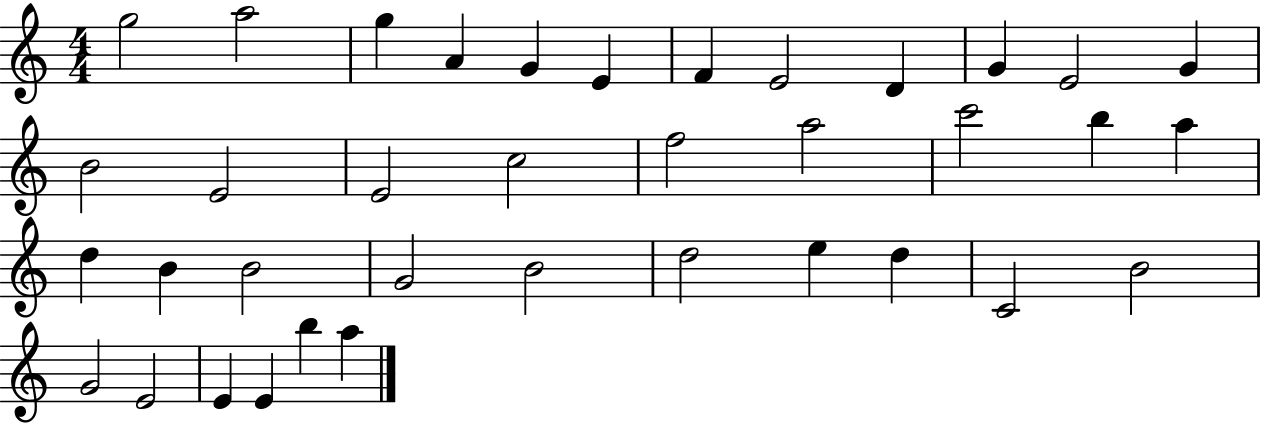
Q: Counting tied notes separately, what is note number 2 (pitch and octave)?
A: A5